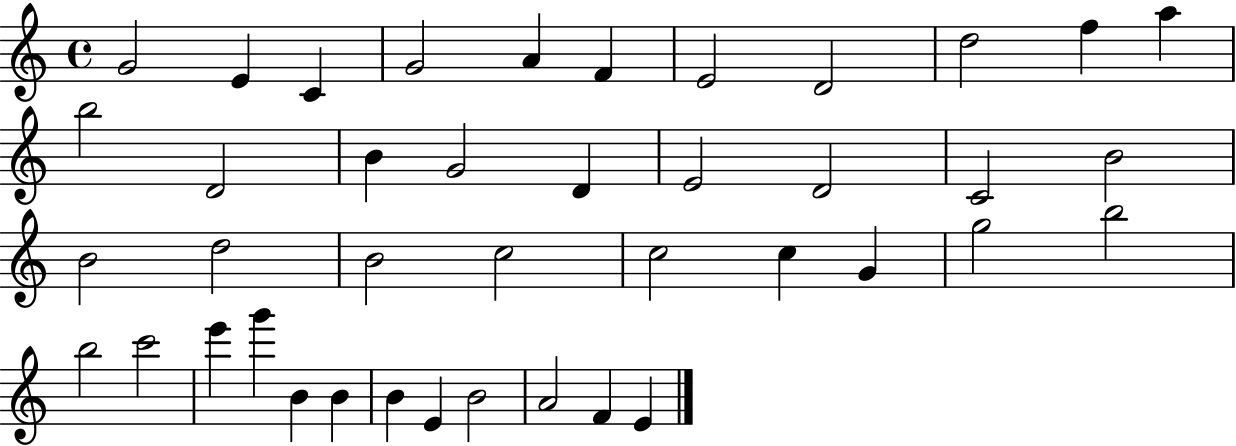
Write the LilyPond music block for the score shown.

{
  \clef treble
  \time 4/4
  \defaultTimeSignature
  \key c \major
  g'2 e'4 c'4 | g'2 a'4 f'4 | e'2 d'2 | d''2 f''4 a''4 | \break b''2 d'2 | b'4 g'2 d'4 | e'2 d'2 | c'2 b'2 | \break b'2 d''2 | b'2 c''2 | c''2 c''4 g'4 | g''2 b''2 | \break b''2 c'''2 | e'''4 g'''4 b'4 b'4 | b'4 e'4 b'2 | a'2 f'4 e'4 | \break \bar "|."
}